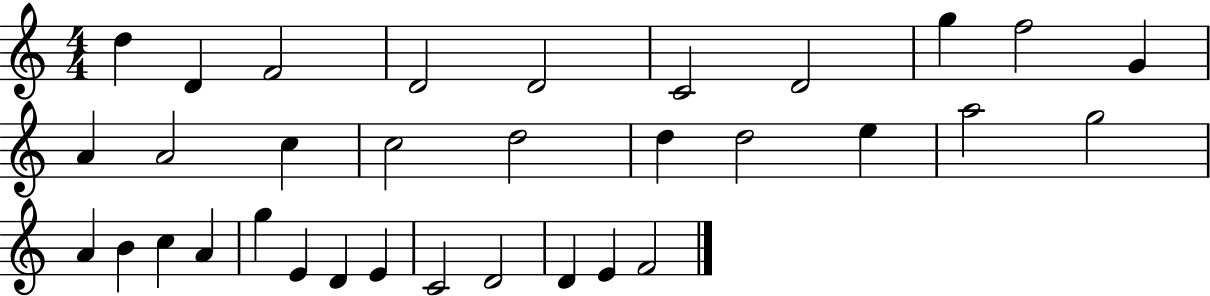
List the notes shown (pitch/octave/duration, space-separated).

D5/q D4/q F4/h D4/h D4/h C4/h D4/h G5/q F5/h G4/q A4/q A4/h C5/q C5/h D5/h D5/q D5/h E5/q A5/h G5/h A4/q B4/q C5/q A4/q G5/q E4/q D4/q E4/q C4/h D4/h D4/q E4/q F4/h